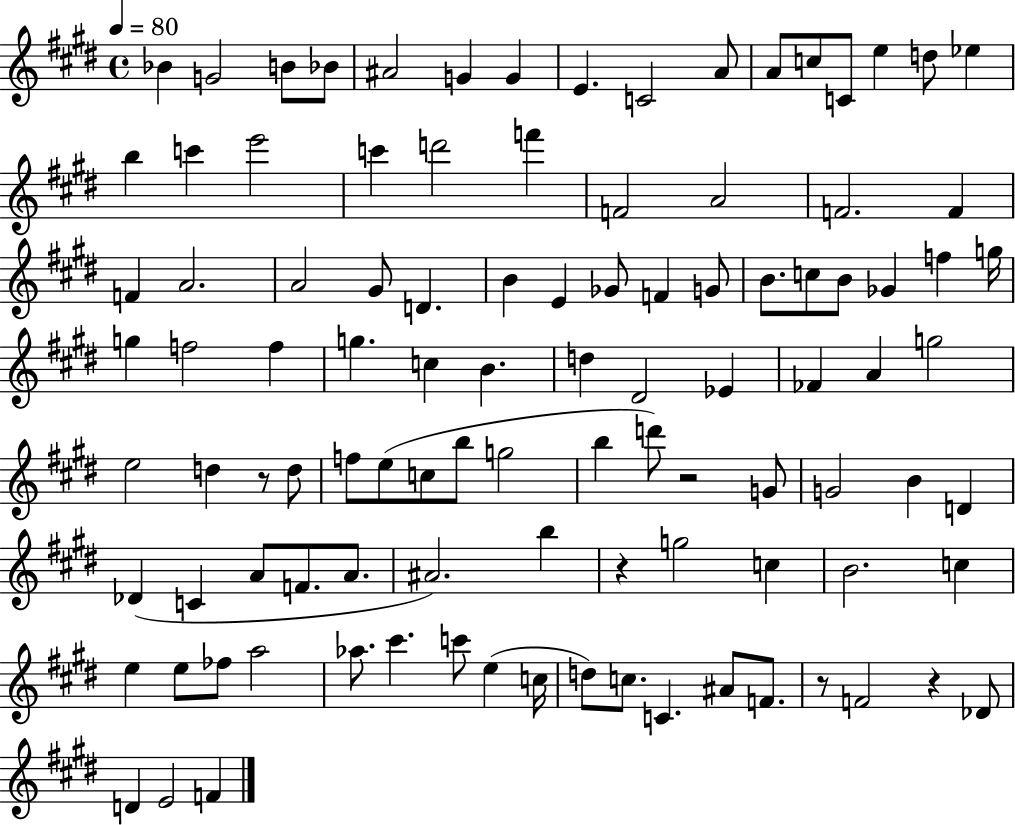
X:1
T:
M:C
L:1/8
Q:1/4=80
K:E
_B2 =G4 =B _B | ^A4 =G2 =G2 | E3 =C4 A | A =c =C e2 =d _e2 |
b2 =c'2 e'4 | =c'2 =d'4 =f'2 | =F4 A4 | =F6 =F2 |
=F2 A6 | A4 G =D3 | B2 E2 _G =F2 =G | B3/2 =c B _G2 =f2 =g/2 |
=g2 =f4 =f2 | =g3 =c2 B3 | =d2 ^D4 _E2 | _F2 A2 =g4 |
e4 =d2 z =d | =f (e =c b =g4 | b2 =d') z4 =G | =G4 B2 =D2 |
(_D2 =C2 A =F3/2 A3/2 | ^A6) b2 | z2 =g4 =c2 | B6 =c2 |
e2 e _f a4 | _a3/2 c'3 =c' (e2 =c/2 | =d) =c3/2 =C3 ^A =F3/2 | z =F4 z2 _D |
=D2 E4 =F2 |]